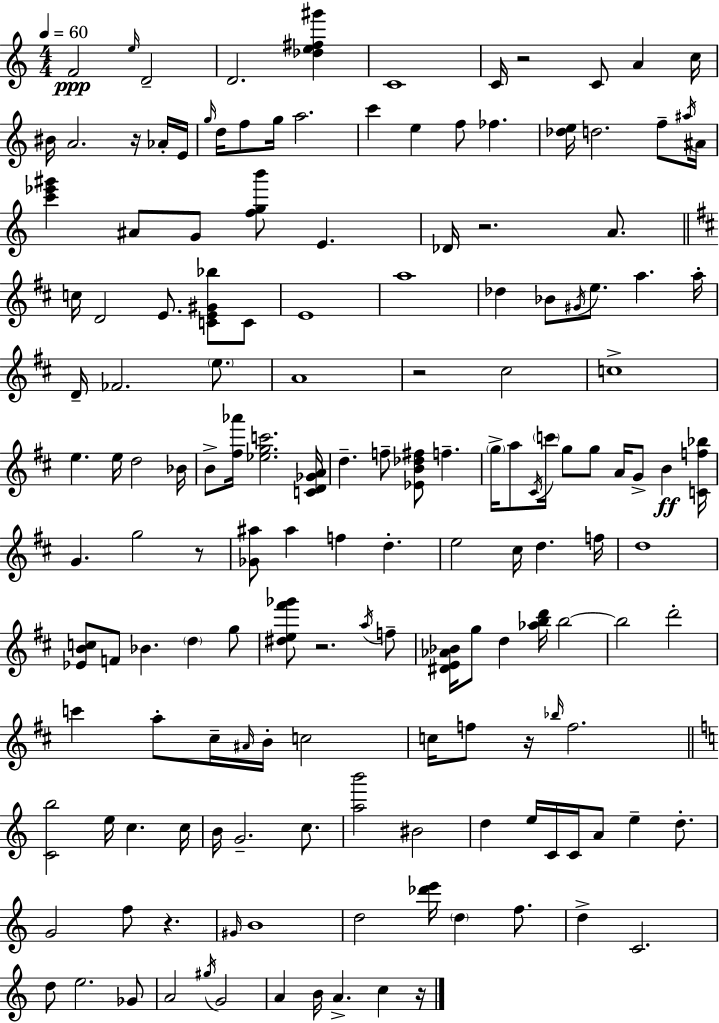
F4/h {E5/s} D4/h D4/h. [Db5,E5,F#5,G#6]/q C4/w C4/s R/h C4/e A4/q C5/s B#4/s A4/h. R/s Ab4/s E4/s {G5/s} D5/s F5/e G5/s A5/h. C6/q E5/q F5/e Fb5/q. [Db5,E5]/s D5/h. F5/e {A#5/s} A#4/s [C6,Eb6,G#6]/q A#4/e G4/e [F5,G5,B6]/e E4/q. Db4/s R/h. A4/e. C5/s D4/h E4/e. [C4,E4,G#4,Bb5]/e C4/e E4/w A5/w Db5/q Bb4/e {G#4/s} E5/e. A5/q. A5/s D4/s Fb4/h. E5/e. A4/w R/h C#5/h C5/w E5/q. E5/s D5/h Bb4/s B4/e [F#5,Ab6]/s [Eb5,G5,C6]/h. [C4,D4,Gb4,A4]/s D5/q. F5/e [Eb4,B4,Db5,F#5]/e F5/q. G5/s A5/e {C#4/s} C6/s G5/e G5/e A4/s G4/e B4/q [C4,F5,Bb5]/s G4/q. G5/h R/e [Gb4,A#5]/e A#5/q F5/q D5/q. E5/h C#5/s D5/q. F5/s D5/w [Eb4,B4,C5]/e F4/e Bb4/q. D5/q G5/e [D#5,E5,F#6,Gb6]/e R/h. {A5/s} F5/e [D#4,E4,Ab4,Bb4]/s G5/e D5/q [Ab5,B5,D6]/s B5/h B5/h D6/h C6/q A5/e C#5/s {A#4/s} B4/s C5/h C5/s F5/e R/s {Bb5/s} F5/h. [C4,B5]/h E5/s C5/q. C5/s B4/s G4/h. C5/e. [A5,B6]/h B#4/h D5/q E5/s C4/s C4/s A4/e E5/q D5/e. G4/h F5/e R/q. {G#4/s} B4/w D5/h [Db6,E6]/s D5/q F5/e. D5/q C4/h. D5/e E5/h. Gb4/e A4/h {G#5/s} G4/h A4/q B4/s A4/q. C5/q R/s